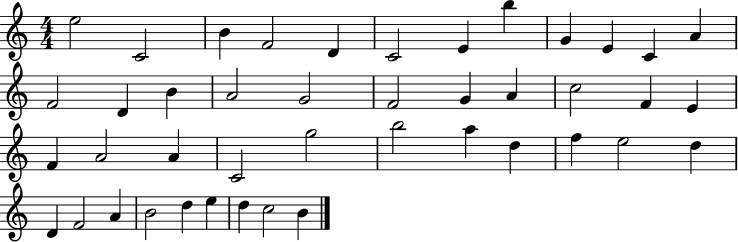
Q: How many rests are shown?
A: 0